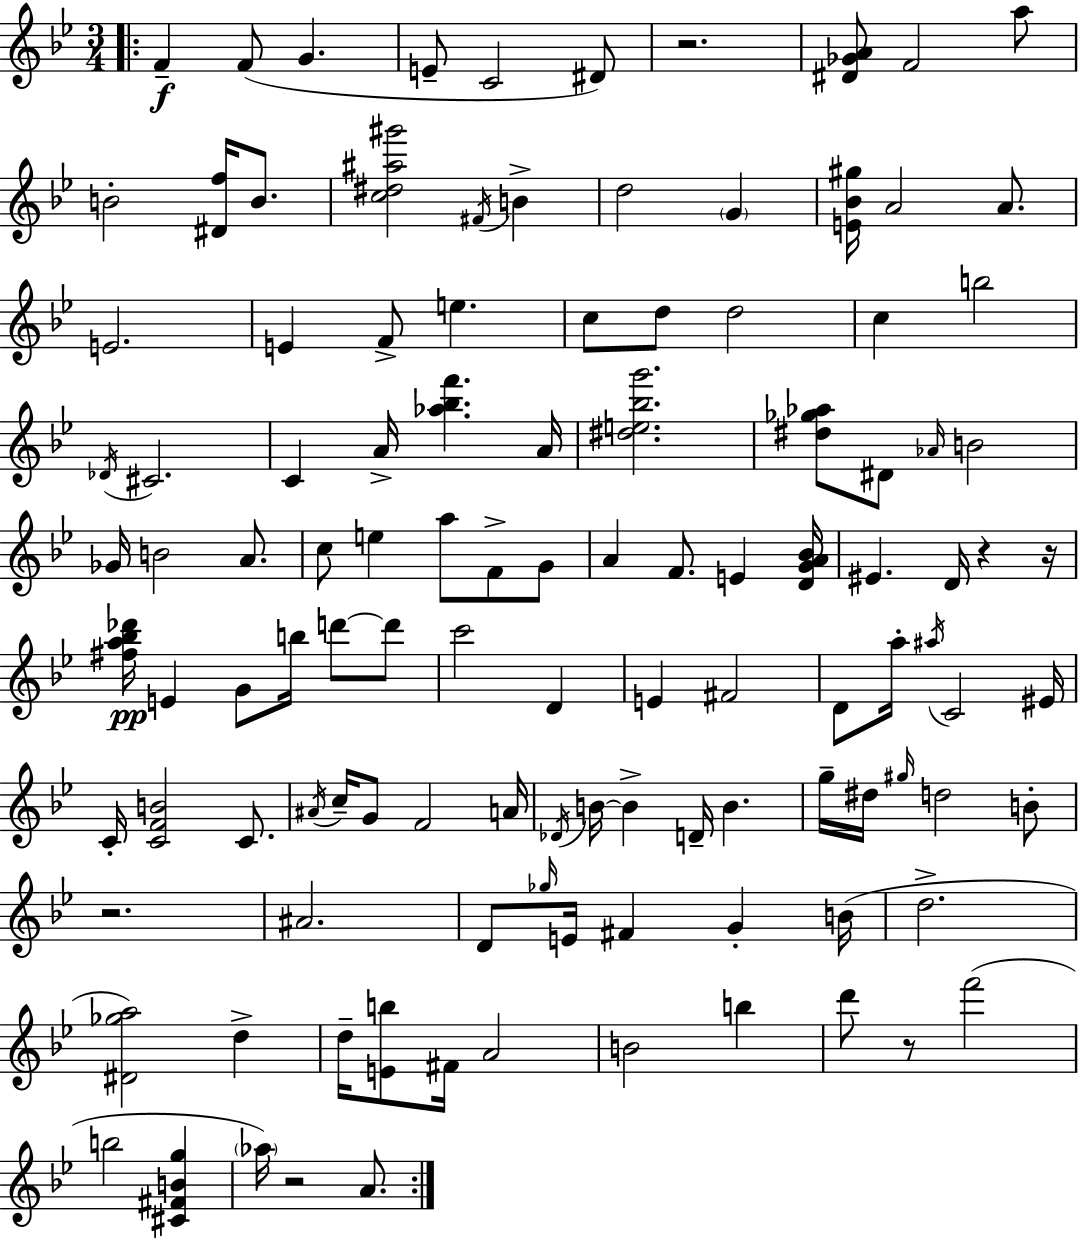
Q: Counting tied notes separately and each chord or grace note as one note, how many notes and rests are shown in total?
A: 115